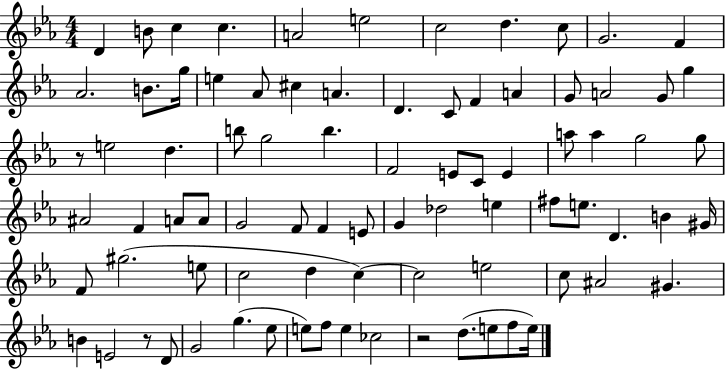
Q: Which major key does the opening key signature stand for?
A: Eb major